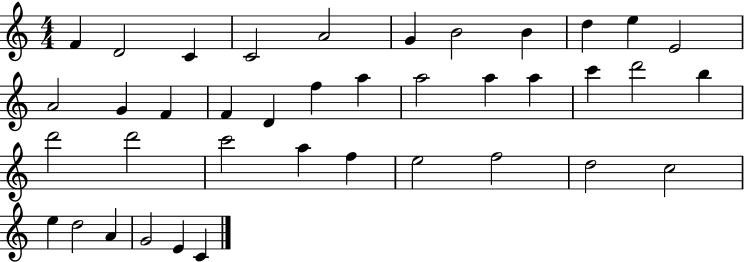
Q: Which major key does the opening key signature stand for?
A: C major